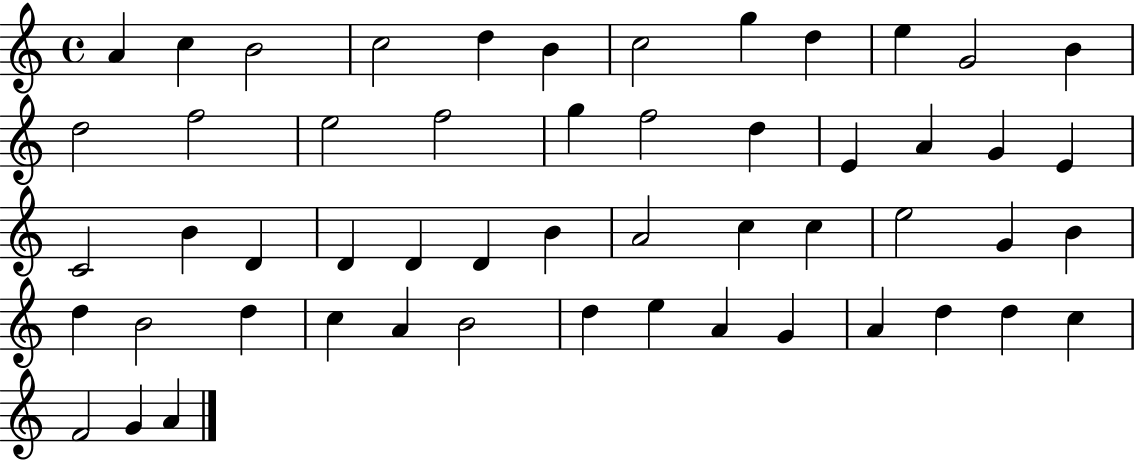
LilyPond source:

{
  \clef treble
  \time 4/4
  \defaultTimeSignature
  \key c \major
  a'4 c''4 b'2 | c''2 d''4 b'4 | c''2 g''4 d''4 | e''4 g'2 b'4 | \break d''2 f''2 | e''2 f''2 | g''4 f''2 d''4 | e'4 a'4 g'4 e'4 | \break c'2 b'4 d'4 | d'4 d'4 d'4 b'4 | a'2 c''4 c''4 | e''2 g'4 b'4 | \break d''4 b'2 d''4 | c''4 a'4 b'2 | d''4 e''4 a'4 g'4 | a'4 d''4 d''4 c''4 | \break f'2 g'4 a'4 | \bar "|."
}